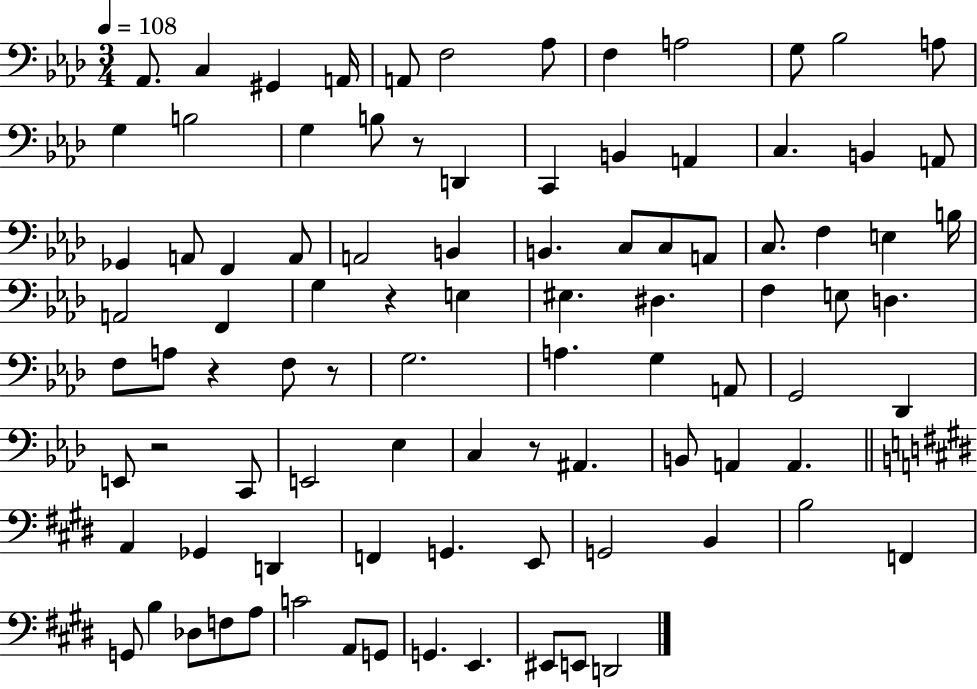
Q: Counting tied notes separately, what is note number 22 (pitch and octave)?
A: B2